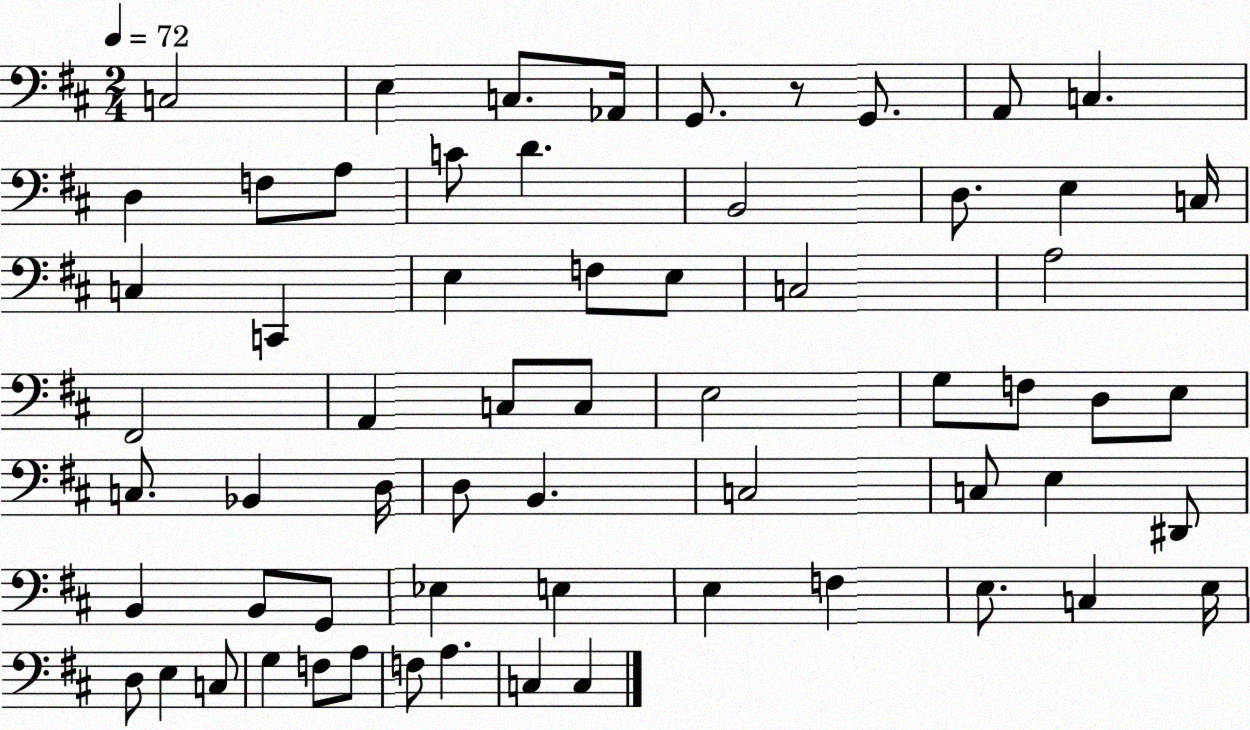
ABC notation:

X:1
T:
M:2/4
L:1/8
Q:1/4=72
K:D clef=bass
=C,4 | E,2 =C,3/2 _A,,/2 | G,,3/2 z G,,3/2 | A,, =C,3 |
D,2 =F, A, | =C D3 | B,,4 | D,3/2 E,2 =C,/2 |
=C,2 =C,,2 | E,2 =F, E, | =C,4 | A,4 |
F,,4 | A,,2 =C, =C, | E,4 | G, =F, D, E, |
=C,3/2 _B,,2 D,/2 | D, B,,3 | =C,4 | =C, E,2 ^D,, |
B,,2 B,, G,, | _E,2 =E,2 | E,2 =F,2 | E,3/2 =C,2 E,/2 |
D, E,2 =C, | G,2 =F, A, | =F, A,3 | =C,2 =C,2 |]